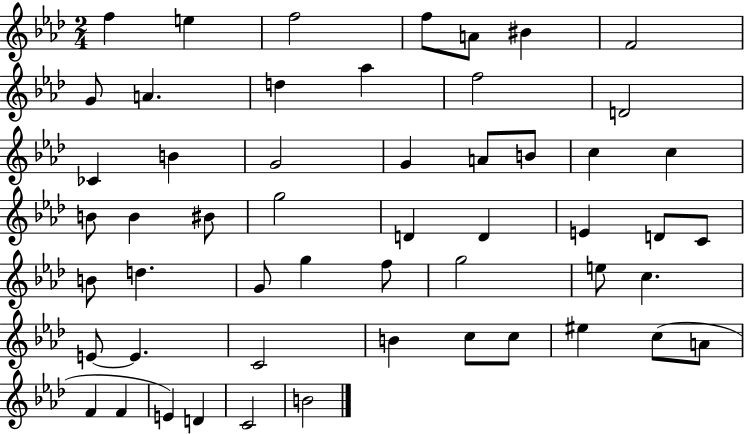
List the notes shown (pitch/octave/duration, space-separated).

F5/q E5/q F5/h F5/e A4/e B#4/q F4/h G4/e A4/q. D5/q Ab5/q F5/h D4/h Cb4/q B4/q G4/h G4/q A4/e B4/e C5/q C5/q B4/e B4/q B#4/e G5/h D4/q D4/q E4/q D4/e C4/e B4/e D5/q. G4/e G5/q F5/e G5/h E5/e C5/q. E4/e E4/q. C4/h B4/q C5/e C5/e E#5/q C5/e A4/e F4/q F4/q E4/q D4/q C4/h B4/h